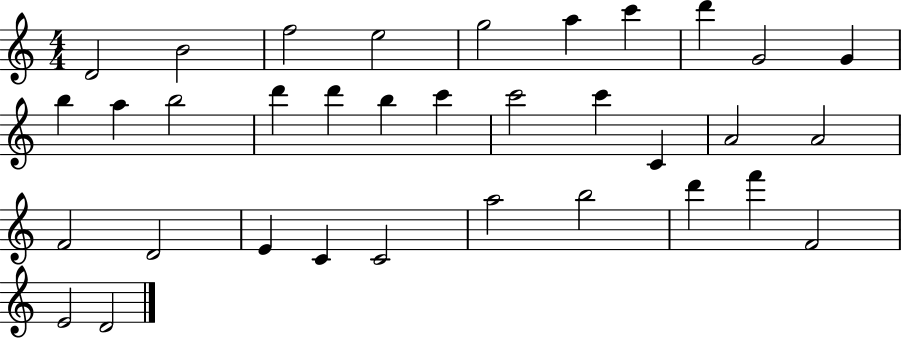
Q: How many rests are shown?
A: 0